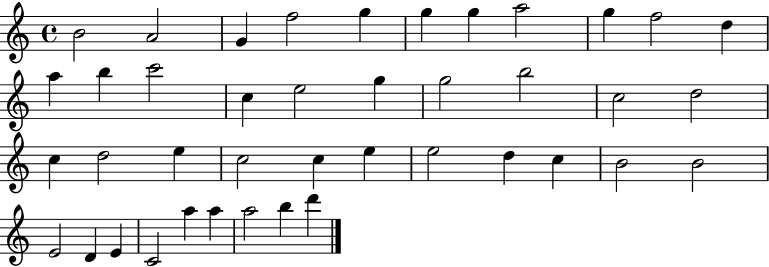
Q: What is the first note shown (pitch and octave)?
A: B4